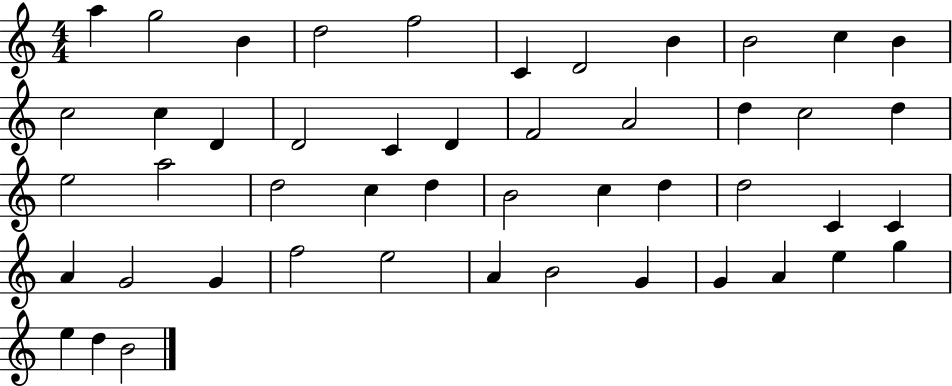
A5/q G5/h B4/q D5/h F5/h C4/q D4/h B4/q B4/h C5/q B4/q C5/h C5/q D4/q D4/h C4/q D4/q F4/h A4/h D5/q C5/h D5/q E5/h A5/h D5/h C5/q D5/q B4/h C5/q D5/q D5/h C4/q C4/q A4/q G4/h G4/q F5/h E5/h A4/q B4/h G4/q G4/q A4/q E5/q G5/q E5/q D5/q B4/h